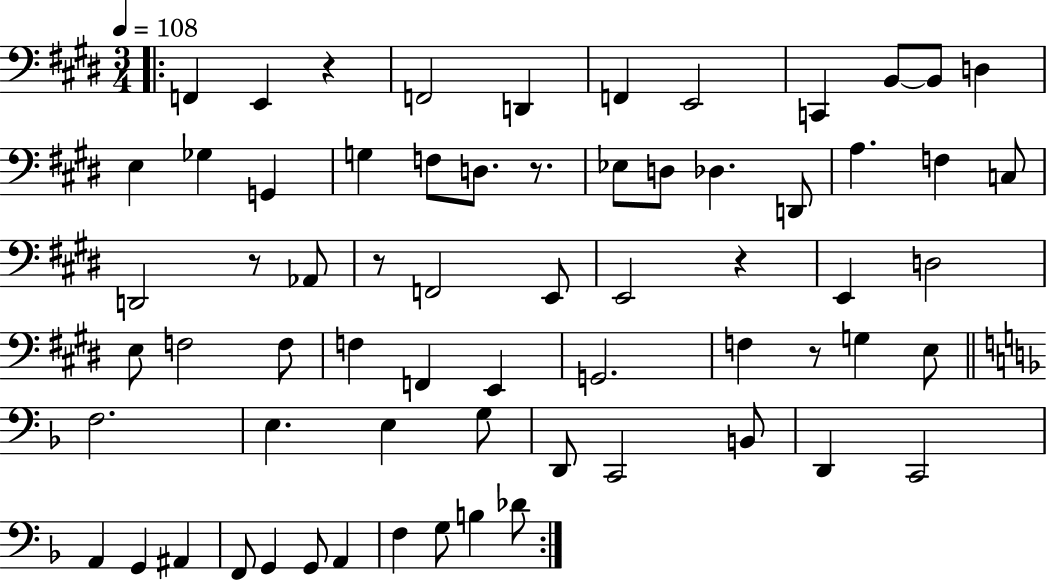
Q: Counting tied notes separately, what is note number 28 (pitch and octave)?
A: E2